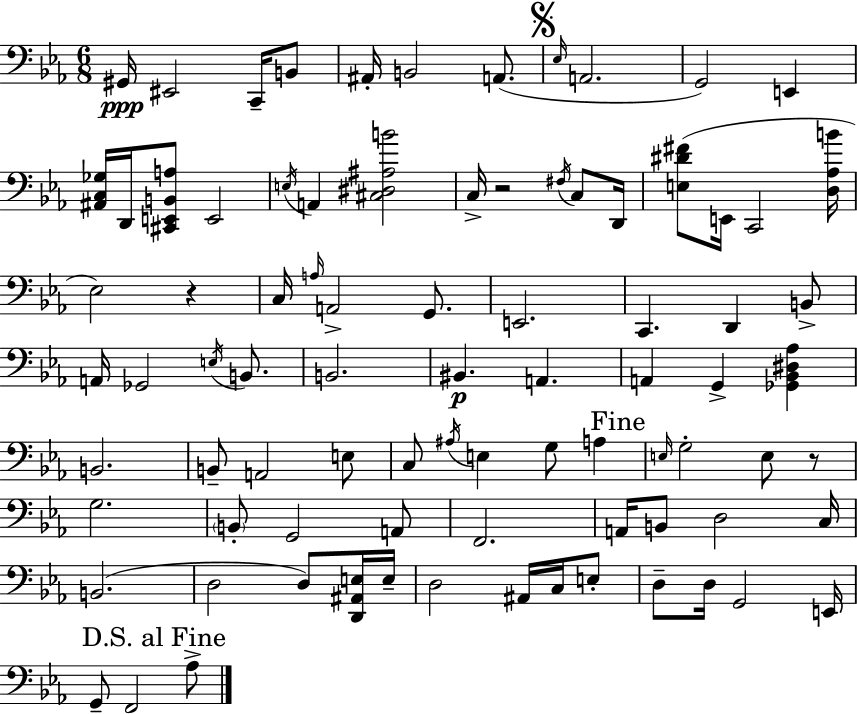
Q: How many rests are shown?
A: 3